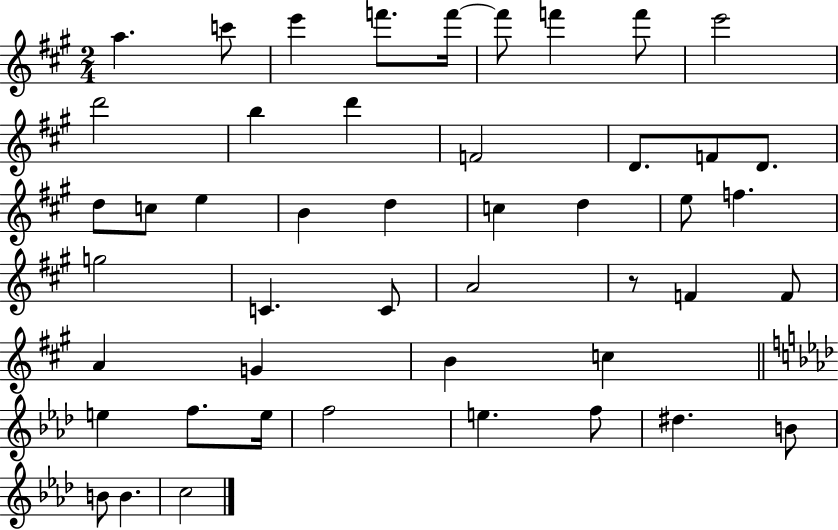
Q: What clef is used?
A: treble